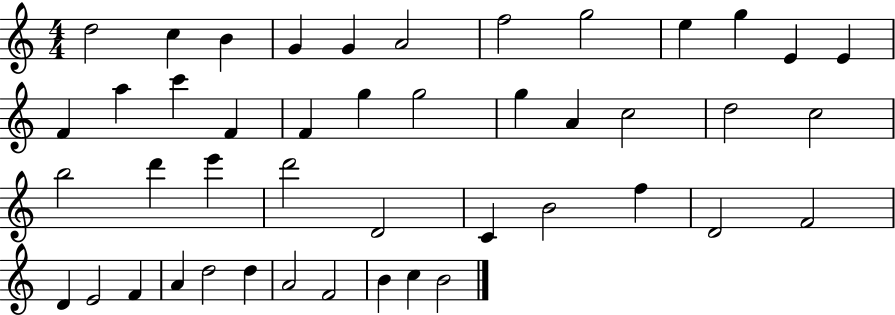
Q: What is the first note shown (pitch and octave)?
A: D5